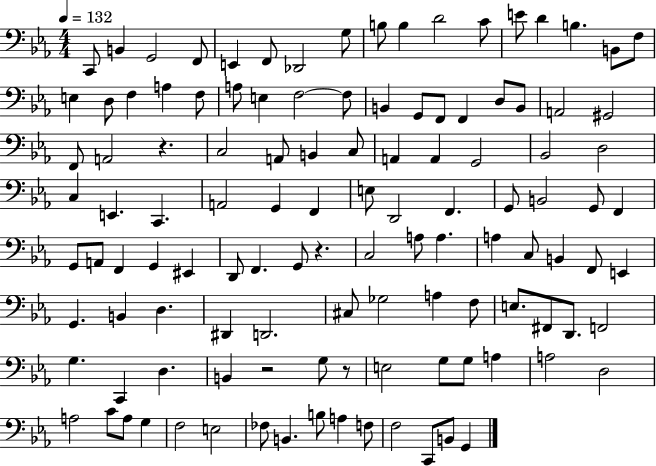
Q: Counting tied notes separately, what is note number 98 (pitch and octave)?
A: D3